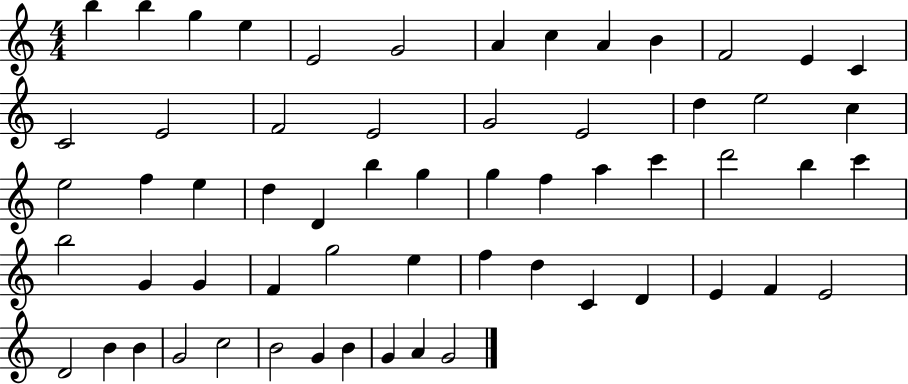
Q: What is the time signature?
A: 4/4